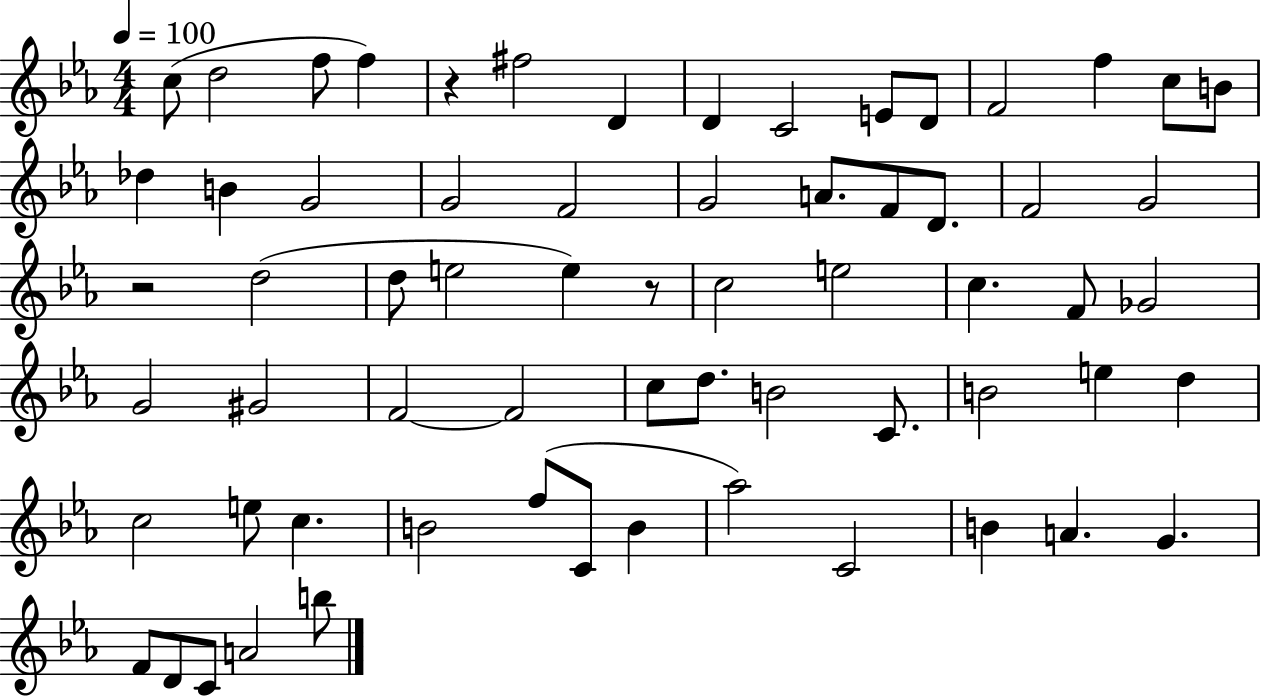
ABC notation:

X:1
T:
M:4/4
L:1/8
Q:1/4=100
K:Eb
(c d4 f f2) | z2 ^f4 D2 | D2 C4 =E D | F4 f2 c =B |
_d2 =B2 G4 | G4 F4 | G4 =A3/2 F D3/2 | F4 G4 |
z4 (d4 | d =e4 =e2) z | c4 =e4 | c3 F _G4 |
G4 ^G4 | F4- F4 | c d3/2 =B4 C3/2 | =B4 =e2 d2 |
c4 =e c3 | =B4 (f C =B2 | a4) C4 | =B2 =A3 G3 |
F D C =A4 =b |]